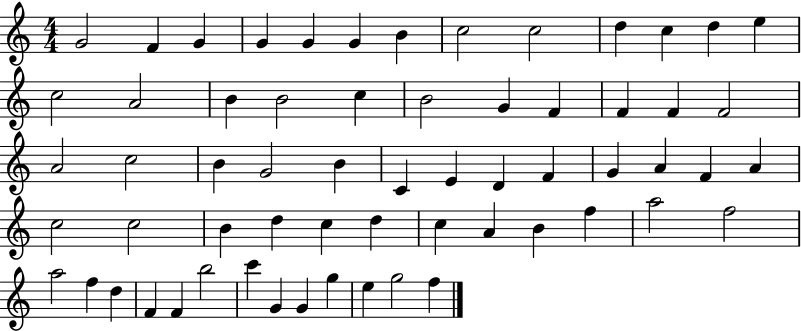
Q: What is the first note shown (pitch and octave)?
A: G4